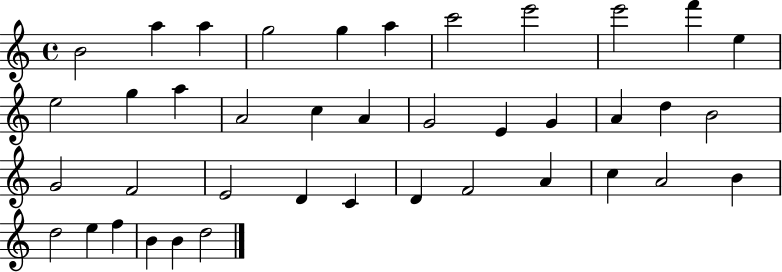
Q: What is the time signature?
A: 4/4